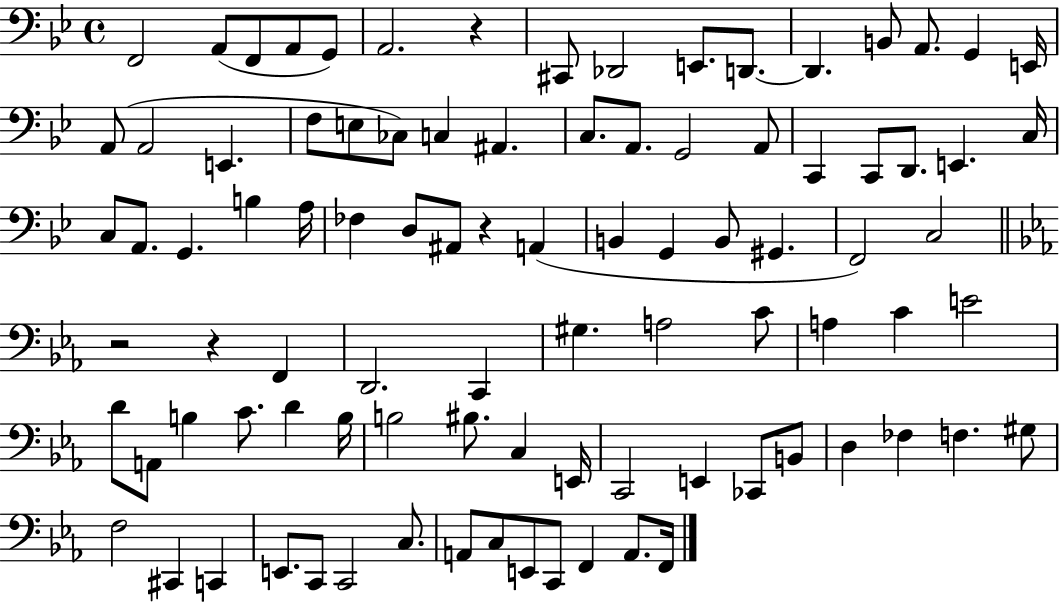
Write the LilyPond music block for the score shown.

{
  \clef bass
  \time 4/4
  \defaultTimeSignature
  \key bes \major
  f,2 a,8( f,8 a,8 g,8) | a,2. r4 | cis,8 des,2 e,8. d,8.~ | d,4. b,8 a,8. g,4 e,16 | \break a,8( a,2 e,4. | f8 e8 ces8) c4 ais,4. | c8. a,8. g,2 a,8 | c,4 c,8 d,8. e,4. c16 | \break c8 a,8. g,4. b4 a16 | fes4 d8 ais,8 r4 a,4( | b,4 g,4 b,8 gis,4. | f,2) c2 | \break \bar "||" \break \key c \minor r2 r4 f,4 | d,2. c,4 | gis4. a2 c'8 | a4 c'4 e'2 | \break d'8 a,8 b4 c'8. d'4 b16 | b2 bis8. c4 e,16 | c,2 e,4 ces,8 b,8 | d4 fes4 f4. gis8 | \break f2 cis,4 c,4 | e,8. c,8 c,2 c8. | a,8 c8 e,8 c,8 f,4 a,8. f,16 | \bar "|."
}